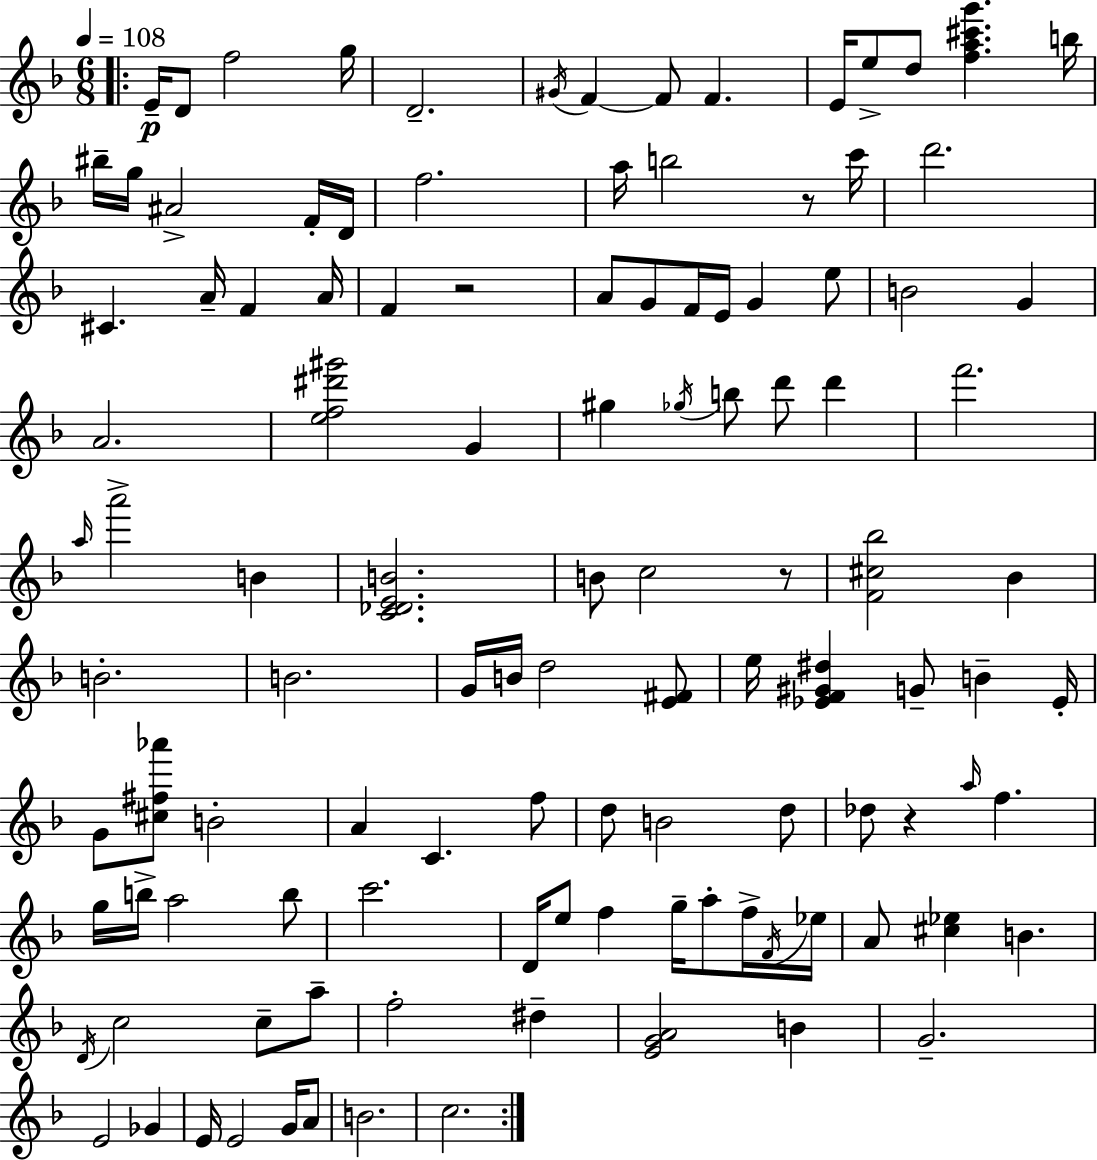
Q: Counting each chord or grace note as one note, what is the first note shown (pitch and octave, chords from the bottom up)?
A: E4